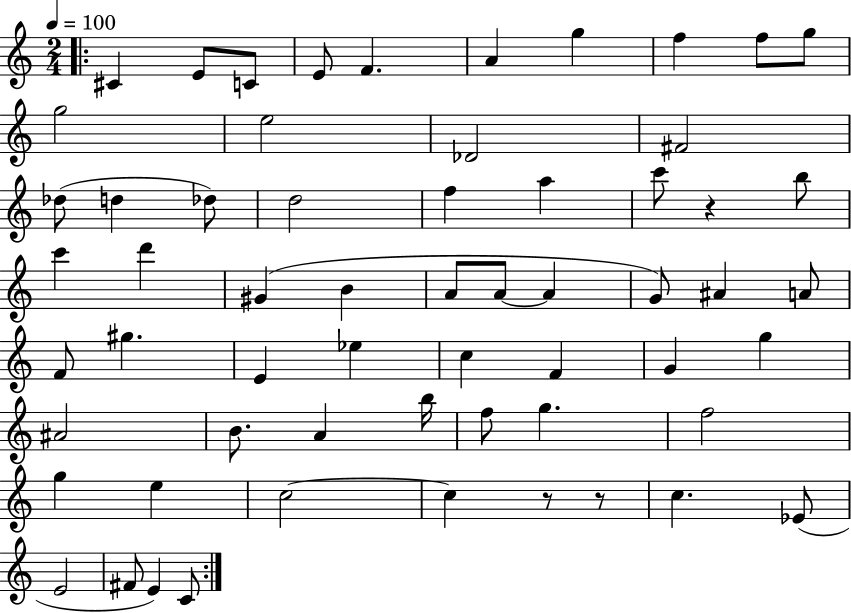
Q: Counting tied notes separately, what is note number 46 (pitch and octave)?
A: G5